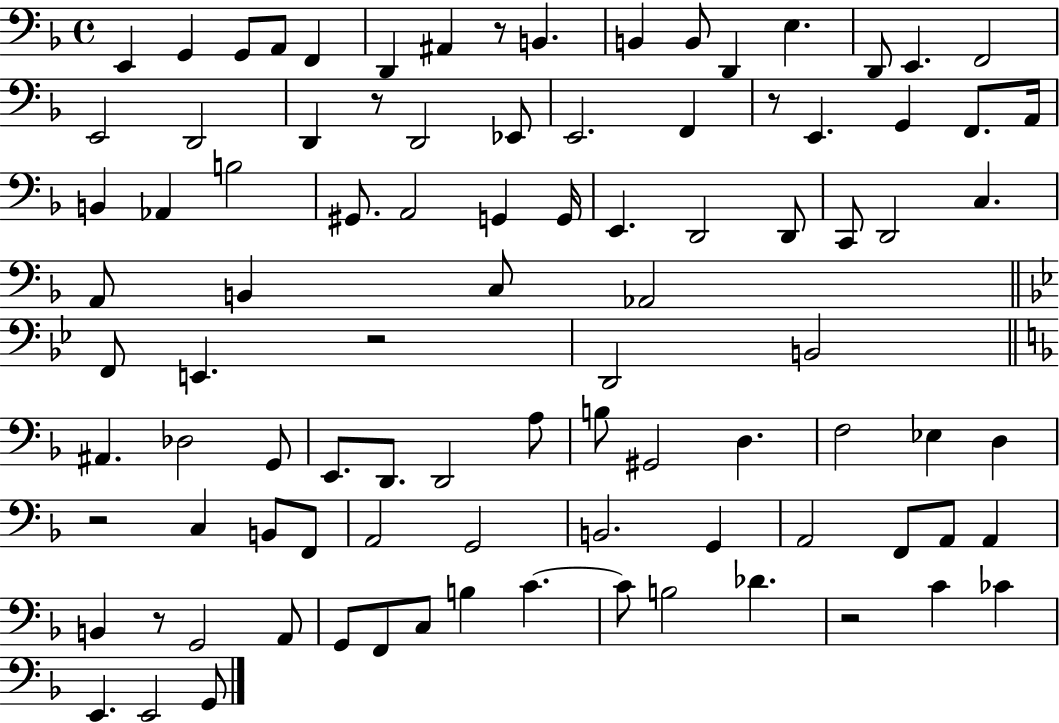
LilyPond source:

{
  \clef bass
  \time 4/4
  \defaultTimeSignature
  \key f \major
  e,4 g,4 g,8 a,8 f,4 | d,4 ais,4 r8 b,4. | b,4 b,8 d,4 e4. | d,8 e,4. f,2 | \break e,2 d,2 | d,4 r8 d,2 ees,8 | e,2. f,4 | r8 e,4. g,4 f,8. a,16 | \break b,4 aes,4 b2 | gis,8. a,2 g,4 g,16 | e,4. d,2 d,8 | c,8 d,2 c4. | \break a,8 b,4 c8 aes,2 | \bar "||" \break \key bes \major f,8 e,4. r2 | d,2 b,2 | \bar "||" \break \key f \major ais,4. des2 g,8 | e,8. d,8. d,2 a8 | b8 gis,2 d4. | f2 ees4 d4 | \break r2 c4 b,8 f,8 | a,2 g,2 | b,2. g,4 | a,2 f,8 a,8 a,4 | \break b,4 r8 g,2 a,8 | g,8 f,8 c8 b4 c'4.~ | c'8 b2 des'4. | r2 c'4 ces'4 | \break e,4. e,2 g,8 | \bar "|."
}